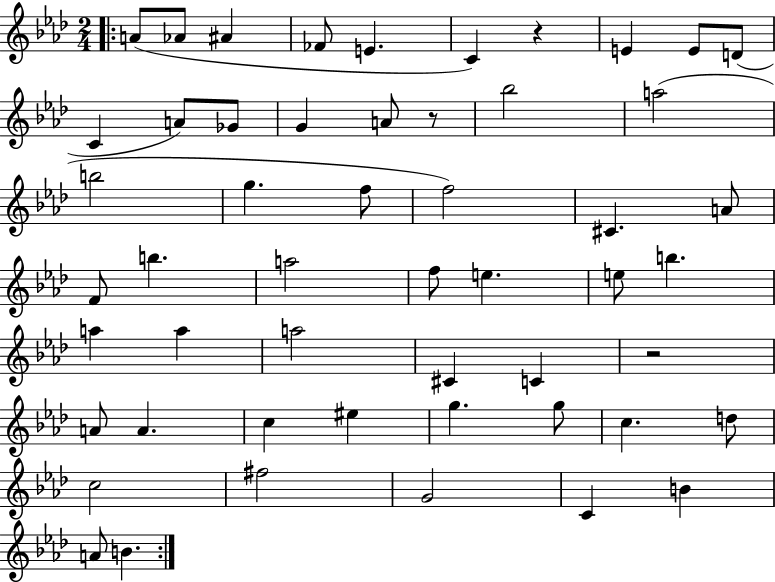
{
  \clef treble
  \numericTimeSignature
  \time 2/4
  \key aes \major
  \repeat volta 2 { \bar ".|:" a'8( aes'8 ais'4 | fes'8 e'4. | c'4) r4 | e'4 e'8 d'8( | \break c'4 a'8) ges'8 | g'4 a'8 r8 | bes''2 | a''2( | \break b''2 | g''4. f''8 | f''2) | cis'4. a'8 | \break f'8 b''4. | a''2 | f''8 e''4. | e''8 b''4. | \break a''4 a''4 | a''2 | cis'4 c'4 | r2 | \break a'8 a'4. | c''4 eis''4 | g''4. g''8 | c''4. d''8 | \break c''2 | fis''2 | g'2 | c'4 b'4 | \break a'8 b'4. | }
}